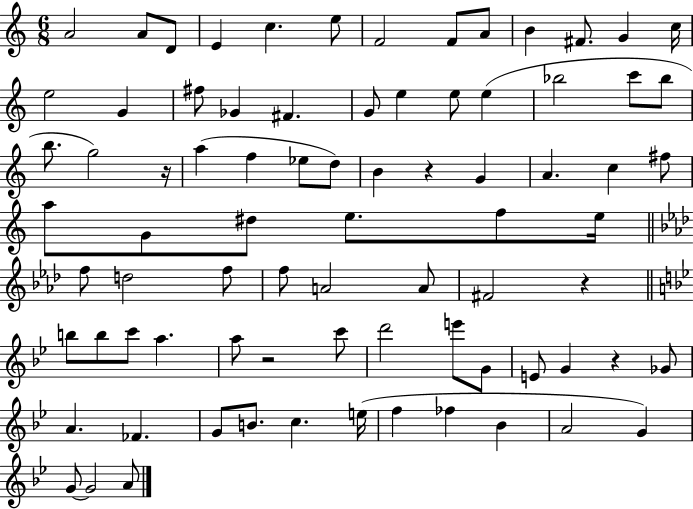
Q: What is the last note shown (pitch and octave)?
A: A4